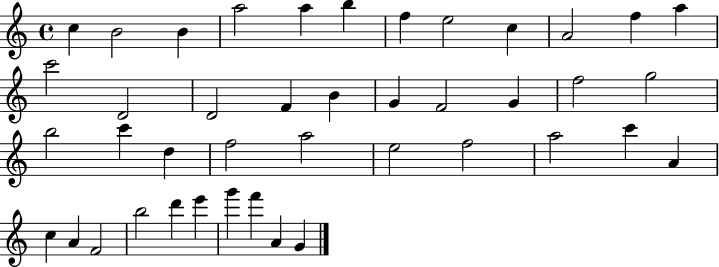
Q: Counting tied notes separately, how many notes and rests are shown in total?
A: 42